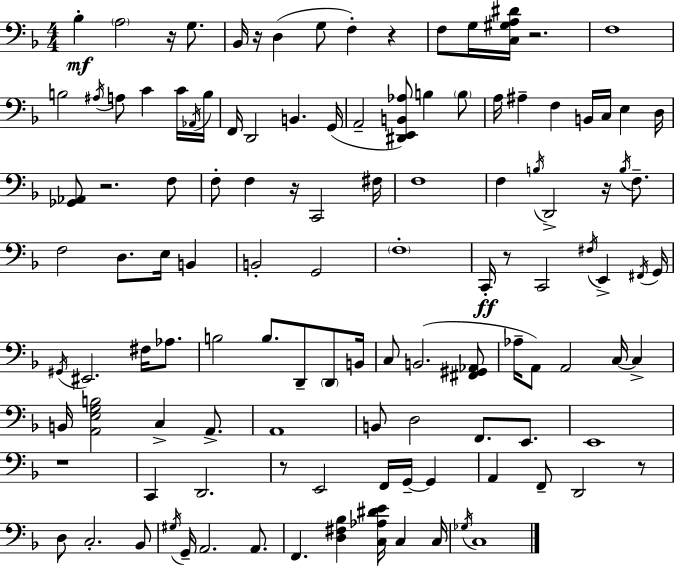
{
  \clef bass
  \numericTimeSignature
  \time 4/4
  \key d \minor
  bes4-.\mf \parenthesize a2 r16 g8. | bes,16 r16 d4( g8 f4-.) r4 | f8 g16 <c gis a dis'>16 r2. | f1 | \break b2 \acciaccatura { ais16 } a8 c'4 c'16 \acciaccatura { aes,16 } b16 | f,16 d,2 b,4. g,16( | a,2-- <dis, e, b, aes>8) b4 \parenthesize b8 | a16 ais4-- f4 b,16 c16 e4 d16 | \break <ges, aes,>8 r2. f8 | f8-. f4 r16 c,2 fis16 | f1 | f4 \acciaccatura { b16 } d,2-> r16 \acciaccatura { b16 } f8.-- | \break f2 d8. e16 b,4 | b,2-. g,2 | \parenthesize f1-. | c,16-.\ff r8 c,2 \acciaccatura { fis16 } e,4-> \acciaccatura { fis,16 } g,16 | \break \acciaccatura { gis,16 } eis,2. fis16 aes8. | b2 b8. d,8-- \parenthesize d,8 b,16 | c8 b,2.( <fis, gis, aes,>8 | aes16-- a,8) a,2 c16~ c4-> | \break b,16 <a, e g b>2 c4-> a,8.-> | a,1 | b,8 d2 f,8. e,8. | e,1 | \break r1 | c,4 d,2. | r8 e,2 f,16 g,16--~ g,4 | a,4 f,8-- d,2 r8 | \break d8 c2.-. bes,8 | \acciaccatura { gis16 } g,16-- a,2. a,8. | f,4. <d fis bes>4 <c aes dis' e'>16 c4 c16 | \acciaccatura { ges16 } c1 | \break \bar "|."
}